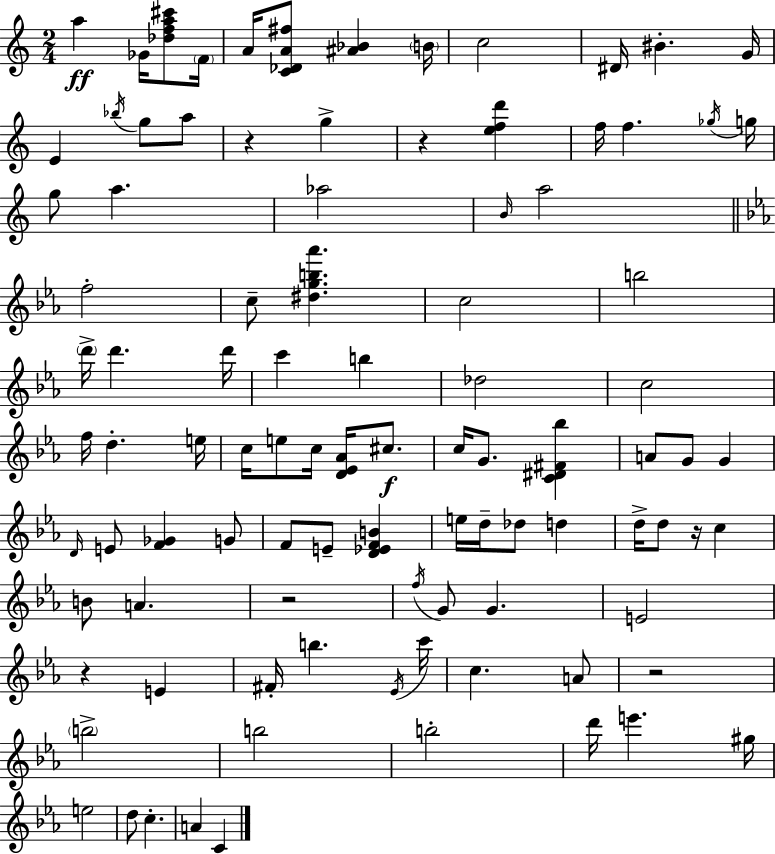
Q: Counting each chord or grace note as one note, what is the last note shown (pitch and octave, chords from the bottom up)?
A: C4